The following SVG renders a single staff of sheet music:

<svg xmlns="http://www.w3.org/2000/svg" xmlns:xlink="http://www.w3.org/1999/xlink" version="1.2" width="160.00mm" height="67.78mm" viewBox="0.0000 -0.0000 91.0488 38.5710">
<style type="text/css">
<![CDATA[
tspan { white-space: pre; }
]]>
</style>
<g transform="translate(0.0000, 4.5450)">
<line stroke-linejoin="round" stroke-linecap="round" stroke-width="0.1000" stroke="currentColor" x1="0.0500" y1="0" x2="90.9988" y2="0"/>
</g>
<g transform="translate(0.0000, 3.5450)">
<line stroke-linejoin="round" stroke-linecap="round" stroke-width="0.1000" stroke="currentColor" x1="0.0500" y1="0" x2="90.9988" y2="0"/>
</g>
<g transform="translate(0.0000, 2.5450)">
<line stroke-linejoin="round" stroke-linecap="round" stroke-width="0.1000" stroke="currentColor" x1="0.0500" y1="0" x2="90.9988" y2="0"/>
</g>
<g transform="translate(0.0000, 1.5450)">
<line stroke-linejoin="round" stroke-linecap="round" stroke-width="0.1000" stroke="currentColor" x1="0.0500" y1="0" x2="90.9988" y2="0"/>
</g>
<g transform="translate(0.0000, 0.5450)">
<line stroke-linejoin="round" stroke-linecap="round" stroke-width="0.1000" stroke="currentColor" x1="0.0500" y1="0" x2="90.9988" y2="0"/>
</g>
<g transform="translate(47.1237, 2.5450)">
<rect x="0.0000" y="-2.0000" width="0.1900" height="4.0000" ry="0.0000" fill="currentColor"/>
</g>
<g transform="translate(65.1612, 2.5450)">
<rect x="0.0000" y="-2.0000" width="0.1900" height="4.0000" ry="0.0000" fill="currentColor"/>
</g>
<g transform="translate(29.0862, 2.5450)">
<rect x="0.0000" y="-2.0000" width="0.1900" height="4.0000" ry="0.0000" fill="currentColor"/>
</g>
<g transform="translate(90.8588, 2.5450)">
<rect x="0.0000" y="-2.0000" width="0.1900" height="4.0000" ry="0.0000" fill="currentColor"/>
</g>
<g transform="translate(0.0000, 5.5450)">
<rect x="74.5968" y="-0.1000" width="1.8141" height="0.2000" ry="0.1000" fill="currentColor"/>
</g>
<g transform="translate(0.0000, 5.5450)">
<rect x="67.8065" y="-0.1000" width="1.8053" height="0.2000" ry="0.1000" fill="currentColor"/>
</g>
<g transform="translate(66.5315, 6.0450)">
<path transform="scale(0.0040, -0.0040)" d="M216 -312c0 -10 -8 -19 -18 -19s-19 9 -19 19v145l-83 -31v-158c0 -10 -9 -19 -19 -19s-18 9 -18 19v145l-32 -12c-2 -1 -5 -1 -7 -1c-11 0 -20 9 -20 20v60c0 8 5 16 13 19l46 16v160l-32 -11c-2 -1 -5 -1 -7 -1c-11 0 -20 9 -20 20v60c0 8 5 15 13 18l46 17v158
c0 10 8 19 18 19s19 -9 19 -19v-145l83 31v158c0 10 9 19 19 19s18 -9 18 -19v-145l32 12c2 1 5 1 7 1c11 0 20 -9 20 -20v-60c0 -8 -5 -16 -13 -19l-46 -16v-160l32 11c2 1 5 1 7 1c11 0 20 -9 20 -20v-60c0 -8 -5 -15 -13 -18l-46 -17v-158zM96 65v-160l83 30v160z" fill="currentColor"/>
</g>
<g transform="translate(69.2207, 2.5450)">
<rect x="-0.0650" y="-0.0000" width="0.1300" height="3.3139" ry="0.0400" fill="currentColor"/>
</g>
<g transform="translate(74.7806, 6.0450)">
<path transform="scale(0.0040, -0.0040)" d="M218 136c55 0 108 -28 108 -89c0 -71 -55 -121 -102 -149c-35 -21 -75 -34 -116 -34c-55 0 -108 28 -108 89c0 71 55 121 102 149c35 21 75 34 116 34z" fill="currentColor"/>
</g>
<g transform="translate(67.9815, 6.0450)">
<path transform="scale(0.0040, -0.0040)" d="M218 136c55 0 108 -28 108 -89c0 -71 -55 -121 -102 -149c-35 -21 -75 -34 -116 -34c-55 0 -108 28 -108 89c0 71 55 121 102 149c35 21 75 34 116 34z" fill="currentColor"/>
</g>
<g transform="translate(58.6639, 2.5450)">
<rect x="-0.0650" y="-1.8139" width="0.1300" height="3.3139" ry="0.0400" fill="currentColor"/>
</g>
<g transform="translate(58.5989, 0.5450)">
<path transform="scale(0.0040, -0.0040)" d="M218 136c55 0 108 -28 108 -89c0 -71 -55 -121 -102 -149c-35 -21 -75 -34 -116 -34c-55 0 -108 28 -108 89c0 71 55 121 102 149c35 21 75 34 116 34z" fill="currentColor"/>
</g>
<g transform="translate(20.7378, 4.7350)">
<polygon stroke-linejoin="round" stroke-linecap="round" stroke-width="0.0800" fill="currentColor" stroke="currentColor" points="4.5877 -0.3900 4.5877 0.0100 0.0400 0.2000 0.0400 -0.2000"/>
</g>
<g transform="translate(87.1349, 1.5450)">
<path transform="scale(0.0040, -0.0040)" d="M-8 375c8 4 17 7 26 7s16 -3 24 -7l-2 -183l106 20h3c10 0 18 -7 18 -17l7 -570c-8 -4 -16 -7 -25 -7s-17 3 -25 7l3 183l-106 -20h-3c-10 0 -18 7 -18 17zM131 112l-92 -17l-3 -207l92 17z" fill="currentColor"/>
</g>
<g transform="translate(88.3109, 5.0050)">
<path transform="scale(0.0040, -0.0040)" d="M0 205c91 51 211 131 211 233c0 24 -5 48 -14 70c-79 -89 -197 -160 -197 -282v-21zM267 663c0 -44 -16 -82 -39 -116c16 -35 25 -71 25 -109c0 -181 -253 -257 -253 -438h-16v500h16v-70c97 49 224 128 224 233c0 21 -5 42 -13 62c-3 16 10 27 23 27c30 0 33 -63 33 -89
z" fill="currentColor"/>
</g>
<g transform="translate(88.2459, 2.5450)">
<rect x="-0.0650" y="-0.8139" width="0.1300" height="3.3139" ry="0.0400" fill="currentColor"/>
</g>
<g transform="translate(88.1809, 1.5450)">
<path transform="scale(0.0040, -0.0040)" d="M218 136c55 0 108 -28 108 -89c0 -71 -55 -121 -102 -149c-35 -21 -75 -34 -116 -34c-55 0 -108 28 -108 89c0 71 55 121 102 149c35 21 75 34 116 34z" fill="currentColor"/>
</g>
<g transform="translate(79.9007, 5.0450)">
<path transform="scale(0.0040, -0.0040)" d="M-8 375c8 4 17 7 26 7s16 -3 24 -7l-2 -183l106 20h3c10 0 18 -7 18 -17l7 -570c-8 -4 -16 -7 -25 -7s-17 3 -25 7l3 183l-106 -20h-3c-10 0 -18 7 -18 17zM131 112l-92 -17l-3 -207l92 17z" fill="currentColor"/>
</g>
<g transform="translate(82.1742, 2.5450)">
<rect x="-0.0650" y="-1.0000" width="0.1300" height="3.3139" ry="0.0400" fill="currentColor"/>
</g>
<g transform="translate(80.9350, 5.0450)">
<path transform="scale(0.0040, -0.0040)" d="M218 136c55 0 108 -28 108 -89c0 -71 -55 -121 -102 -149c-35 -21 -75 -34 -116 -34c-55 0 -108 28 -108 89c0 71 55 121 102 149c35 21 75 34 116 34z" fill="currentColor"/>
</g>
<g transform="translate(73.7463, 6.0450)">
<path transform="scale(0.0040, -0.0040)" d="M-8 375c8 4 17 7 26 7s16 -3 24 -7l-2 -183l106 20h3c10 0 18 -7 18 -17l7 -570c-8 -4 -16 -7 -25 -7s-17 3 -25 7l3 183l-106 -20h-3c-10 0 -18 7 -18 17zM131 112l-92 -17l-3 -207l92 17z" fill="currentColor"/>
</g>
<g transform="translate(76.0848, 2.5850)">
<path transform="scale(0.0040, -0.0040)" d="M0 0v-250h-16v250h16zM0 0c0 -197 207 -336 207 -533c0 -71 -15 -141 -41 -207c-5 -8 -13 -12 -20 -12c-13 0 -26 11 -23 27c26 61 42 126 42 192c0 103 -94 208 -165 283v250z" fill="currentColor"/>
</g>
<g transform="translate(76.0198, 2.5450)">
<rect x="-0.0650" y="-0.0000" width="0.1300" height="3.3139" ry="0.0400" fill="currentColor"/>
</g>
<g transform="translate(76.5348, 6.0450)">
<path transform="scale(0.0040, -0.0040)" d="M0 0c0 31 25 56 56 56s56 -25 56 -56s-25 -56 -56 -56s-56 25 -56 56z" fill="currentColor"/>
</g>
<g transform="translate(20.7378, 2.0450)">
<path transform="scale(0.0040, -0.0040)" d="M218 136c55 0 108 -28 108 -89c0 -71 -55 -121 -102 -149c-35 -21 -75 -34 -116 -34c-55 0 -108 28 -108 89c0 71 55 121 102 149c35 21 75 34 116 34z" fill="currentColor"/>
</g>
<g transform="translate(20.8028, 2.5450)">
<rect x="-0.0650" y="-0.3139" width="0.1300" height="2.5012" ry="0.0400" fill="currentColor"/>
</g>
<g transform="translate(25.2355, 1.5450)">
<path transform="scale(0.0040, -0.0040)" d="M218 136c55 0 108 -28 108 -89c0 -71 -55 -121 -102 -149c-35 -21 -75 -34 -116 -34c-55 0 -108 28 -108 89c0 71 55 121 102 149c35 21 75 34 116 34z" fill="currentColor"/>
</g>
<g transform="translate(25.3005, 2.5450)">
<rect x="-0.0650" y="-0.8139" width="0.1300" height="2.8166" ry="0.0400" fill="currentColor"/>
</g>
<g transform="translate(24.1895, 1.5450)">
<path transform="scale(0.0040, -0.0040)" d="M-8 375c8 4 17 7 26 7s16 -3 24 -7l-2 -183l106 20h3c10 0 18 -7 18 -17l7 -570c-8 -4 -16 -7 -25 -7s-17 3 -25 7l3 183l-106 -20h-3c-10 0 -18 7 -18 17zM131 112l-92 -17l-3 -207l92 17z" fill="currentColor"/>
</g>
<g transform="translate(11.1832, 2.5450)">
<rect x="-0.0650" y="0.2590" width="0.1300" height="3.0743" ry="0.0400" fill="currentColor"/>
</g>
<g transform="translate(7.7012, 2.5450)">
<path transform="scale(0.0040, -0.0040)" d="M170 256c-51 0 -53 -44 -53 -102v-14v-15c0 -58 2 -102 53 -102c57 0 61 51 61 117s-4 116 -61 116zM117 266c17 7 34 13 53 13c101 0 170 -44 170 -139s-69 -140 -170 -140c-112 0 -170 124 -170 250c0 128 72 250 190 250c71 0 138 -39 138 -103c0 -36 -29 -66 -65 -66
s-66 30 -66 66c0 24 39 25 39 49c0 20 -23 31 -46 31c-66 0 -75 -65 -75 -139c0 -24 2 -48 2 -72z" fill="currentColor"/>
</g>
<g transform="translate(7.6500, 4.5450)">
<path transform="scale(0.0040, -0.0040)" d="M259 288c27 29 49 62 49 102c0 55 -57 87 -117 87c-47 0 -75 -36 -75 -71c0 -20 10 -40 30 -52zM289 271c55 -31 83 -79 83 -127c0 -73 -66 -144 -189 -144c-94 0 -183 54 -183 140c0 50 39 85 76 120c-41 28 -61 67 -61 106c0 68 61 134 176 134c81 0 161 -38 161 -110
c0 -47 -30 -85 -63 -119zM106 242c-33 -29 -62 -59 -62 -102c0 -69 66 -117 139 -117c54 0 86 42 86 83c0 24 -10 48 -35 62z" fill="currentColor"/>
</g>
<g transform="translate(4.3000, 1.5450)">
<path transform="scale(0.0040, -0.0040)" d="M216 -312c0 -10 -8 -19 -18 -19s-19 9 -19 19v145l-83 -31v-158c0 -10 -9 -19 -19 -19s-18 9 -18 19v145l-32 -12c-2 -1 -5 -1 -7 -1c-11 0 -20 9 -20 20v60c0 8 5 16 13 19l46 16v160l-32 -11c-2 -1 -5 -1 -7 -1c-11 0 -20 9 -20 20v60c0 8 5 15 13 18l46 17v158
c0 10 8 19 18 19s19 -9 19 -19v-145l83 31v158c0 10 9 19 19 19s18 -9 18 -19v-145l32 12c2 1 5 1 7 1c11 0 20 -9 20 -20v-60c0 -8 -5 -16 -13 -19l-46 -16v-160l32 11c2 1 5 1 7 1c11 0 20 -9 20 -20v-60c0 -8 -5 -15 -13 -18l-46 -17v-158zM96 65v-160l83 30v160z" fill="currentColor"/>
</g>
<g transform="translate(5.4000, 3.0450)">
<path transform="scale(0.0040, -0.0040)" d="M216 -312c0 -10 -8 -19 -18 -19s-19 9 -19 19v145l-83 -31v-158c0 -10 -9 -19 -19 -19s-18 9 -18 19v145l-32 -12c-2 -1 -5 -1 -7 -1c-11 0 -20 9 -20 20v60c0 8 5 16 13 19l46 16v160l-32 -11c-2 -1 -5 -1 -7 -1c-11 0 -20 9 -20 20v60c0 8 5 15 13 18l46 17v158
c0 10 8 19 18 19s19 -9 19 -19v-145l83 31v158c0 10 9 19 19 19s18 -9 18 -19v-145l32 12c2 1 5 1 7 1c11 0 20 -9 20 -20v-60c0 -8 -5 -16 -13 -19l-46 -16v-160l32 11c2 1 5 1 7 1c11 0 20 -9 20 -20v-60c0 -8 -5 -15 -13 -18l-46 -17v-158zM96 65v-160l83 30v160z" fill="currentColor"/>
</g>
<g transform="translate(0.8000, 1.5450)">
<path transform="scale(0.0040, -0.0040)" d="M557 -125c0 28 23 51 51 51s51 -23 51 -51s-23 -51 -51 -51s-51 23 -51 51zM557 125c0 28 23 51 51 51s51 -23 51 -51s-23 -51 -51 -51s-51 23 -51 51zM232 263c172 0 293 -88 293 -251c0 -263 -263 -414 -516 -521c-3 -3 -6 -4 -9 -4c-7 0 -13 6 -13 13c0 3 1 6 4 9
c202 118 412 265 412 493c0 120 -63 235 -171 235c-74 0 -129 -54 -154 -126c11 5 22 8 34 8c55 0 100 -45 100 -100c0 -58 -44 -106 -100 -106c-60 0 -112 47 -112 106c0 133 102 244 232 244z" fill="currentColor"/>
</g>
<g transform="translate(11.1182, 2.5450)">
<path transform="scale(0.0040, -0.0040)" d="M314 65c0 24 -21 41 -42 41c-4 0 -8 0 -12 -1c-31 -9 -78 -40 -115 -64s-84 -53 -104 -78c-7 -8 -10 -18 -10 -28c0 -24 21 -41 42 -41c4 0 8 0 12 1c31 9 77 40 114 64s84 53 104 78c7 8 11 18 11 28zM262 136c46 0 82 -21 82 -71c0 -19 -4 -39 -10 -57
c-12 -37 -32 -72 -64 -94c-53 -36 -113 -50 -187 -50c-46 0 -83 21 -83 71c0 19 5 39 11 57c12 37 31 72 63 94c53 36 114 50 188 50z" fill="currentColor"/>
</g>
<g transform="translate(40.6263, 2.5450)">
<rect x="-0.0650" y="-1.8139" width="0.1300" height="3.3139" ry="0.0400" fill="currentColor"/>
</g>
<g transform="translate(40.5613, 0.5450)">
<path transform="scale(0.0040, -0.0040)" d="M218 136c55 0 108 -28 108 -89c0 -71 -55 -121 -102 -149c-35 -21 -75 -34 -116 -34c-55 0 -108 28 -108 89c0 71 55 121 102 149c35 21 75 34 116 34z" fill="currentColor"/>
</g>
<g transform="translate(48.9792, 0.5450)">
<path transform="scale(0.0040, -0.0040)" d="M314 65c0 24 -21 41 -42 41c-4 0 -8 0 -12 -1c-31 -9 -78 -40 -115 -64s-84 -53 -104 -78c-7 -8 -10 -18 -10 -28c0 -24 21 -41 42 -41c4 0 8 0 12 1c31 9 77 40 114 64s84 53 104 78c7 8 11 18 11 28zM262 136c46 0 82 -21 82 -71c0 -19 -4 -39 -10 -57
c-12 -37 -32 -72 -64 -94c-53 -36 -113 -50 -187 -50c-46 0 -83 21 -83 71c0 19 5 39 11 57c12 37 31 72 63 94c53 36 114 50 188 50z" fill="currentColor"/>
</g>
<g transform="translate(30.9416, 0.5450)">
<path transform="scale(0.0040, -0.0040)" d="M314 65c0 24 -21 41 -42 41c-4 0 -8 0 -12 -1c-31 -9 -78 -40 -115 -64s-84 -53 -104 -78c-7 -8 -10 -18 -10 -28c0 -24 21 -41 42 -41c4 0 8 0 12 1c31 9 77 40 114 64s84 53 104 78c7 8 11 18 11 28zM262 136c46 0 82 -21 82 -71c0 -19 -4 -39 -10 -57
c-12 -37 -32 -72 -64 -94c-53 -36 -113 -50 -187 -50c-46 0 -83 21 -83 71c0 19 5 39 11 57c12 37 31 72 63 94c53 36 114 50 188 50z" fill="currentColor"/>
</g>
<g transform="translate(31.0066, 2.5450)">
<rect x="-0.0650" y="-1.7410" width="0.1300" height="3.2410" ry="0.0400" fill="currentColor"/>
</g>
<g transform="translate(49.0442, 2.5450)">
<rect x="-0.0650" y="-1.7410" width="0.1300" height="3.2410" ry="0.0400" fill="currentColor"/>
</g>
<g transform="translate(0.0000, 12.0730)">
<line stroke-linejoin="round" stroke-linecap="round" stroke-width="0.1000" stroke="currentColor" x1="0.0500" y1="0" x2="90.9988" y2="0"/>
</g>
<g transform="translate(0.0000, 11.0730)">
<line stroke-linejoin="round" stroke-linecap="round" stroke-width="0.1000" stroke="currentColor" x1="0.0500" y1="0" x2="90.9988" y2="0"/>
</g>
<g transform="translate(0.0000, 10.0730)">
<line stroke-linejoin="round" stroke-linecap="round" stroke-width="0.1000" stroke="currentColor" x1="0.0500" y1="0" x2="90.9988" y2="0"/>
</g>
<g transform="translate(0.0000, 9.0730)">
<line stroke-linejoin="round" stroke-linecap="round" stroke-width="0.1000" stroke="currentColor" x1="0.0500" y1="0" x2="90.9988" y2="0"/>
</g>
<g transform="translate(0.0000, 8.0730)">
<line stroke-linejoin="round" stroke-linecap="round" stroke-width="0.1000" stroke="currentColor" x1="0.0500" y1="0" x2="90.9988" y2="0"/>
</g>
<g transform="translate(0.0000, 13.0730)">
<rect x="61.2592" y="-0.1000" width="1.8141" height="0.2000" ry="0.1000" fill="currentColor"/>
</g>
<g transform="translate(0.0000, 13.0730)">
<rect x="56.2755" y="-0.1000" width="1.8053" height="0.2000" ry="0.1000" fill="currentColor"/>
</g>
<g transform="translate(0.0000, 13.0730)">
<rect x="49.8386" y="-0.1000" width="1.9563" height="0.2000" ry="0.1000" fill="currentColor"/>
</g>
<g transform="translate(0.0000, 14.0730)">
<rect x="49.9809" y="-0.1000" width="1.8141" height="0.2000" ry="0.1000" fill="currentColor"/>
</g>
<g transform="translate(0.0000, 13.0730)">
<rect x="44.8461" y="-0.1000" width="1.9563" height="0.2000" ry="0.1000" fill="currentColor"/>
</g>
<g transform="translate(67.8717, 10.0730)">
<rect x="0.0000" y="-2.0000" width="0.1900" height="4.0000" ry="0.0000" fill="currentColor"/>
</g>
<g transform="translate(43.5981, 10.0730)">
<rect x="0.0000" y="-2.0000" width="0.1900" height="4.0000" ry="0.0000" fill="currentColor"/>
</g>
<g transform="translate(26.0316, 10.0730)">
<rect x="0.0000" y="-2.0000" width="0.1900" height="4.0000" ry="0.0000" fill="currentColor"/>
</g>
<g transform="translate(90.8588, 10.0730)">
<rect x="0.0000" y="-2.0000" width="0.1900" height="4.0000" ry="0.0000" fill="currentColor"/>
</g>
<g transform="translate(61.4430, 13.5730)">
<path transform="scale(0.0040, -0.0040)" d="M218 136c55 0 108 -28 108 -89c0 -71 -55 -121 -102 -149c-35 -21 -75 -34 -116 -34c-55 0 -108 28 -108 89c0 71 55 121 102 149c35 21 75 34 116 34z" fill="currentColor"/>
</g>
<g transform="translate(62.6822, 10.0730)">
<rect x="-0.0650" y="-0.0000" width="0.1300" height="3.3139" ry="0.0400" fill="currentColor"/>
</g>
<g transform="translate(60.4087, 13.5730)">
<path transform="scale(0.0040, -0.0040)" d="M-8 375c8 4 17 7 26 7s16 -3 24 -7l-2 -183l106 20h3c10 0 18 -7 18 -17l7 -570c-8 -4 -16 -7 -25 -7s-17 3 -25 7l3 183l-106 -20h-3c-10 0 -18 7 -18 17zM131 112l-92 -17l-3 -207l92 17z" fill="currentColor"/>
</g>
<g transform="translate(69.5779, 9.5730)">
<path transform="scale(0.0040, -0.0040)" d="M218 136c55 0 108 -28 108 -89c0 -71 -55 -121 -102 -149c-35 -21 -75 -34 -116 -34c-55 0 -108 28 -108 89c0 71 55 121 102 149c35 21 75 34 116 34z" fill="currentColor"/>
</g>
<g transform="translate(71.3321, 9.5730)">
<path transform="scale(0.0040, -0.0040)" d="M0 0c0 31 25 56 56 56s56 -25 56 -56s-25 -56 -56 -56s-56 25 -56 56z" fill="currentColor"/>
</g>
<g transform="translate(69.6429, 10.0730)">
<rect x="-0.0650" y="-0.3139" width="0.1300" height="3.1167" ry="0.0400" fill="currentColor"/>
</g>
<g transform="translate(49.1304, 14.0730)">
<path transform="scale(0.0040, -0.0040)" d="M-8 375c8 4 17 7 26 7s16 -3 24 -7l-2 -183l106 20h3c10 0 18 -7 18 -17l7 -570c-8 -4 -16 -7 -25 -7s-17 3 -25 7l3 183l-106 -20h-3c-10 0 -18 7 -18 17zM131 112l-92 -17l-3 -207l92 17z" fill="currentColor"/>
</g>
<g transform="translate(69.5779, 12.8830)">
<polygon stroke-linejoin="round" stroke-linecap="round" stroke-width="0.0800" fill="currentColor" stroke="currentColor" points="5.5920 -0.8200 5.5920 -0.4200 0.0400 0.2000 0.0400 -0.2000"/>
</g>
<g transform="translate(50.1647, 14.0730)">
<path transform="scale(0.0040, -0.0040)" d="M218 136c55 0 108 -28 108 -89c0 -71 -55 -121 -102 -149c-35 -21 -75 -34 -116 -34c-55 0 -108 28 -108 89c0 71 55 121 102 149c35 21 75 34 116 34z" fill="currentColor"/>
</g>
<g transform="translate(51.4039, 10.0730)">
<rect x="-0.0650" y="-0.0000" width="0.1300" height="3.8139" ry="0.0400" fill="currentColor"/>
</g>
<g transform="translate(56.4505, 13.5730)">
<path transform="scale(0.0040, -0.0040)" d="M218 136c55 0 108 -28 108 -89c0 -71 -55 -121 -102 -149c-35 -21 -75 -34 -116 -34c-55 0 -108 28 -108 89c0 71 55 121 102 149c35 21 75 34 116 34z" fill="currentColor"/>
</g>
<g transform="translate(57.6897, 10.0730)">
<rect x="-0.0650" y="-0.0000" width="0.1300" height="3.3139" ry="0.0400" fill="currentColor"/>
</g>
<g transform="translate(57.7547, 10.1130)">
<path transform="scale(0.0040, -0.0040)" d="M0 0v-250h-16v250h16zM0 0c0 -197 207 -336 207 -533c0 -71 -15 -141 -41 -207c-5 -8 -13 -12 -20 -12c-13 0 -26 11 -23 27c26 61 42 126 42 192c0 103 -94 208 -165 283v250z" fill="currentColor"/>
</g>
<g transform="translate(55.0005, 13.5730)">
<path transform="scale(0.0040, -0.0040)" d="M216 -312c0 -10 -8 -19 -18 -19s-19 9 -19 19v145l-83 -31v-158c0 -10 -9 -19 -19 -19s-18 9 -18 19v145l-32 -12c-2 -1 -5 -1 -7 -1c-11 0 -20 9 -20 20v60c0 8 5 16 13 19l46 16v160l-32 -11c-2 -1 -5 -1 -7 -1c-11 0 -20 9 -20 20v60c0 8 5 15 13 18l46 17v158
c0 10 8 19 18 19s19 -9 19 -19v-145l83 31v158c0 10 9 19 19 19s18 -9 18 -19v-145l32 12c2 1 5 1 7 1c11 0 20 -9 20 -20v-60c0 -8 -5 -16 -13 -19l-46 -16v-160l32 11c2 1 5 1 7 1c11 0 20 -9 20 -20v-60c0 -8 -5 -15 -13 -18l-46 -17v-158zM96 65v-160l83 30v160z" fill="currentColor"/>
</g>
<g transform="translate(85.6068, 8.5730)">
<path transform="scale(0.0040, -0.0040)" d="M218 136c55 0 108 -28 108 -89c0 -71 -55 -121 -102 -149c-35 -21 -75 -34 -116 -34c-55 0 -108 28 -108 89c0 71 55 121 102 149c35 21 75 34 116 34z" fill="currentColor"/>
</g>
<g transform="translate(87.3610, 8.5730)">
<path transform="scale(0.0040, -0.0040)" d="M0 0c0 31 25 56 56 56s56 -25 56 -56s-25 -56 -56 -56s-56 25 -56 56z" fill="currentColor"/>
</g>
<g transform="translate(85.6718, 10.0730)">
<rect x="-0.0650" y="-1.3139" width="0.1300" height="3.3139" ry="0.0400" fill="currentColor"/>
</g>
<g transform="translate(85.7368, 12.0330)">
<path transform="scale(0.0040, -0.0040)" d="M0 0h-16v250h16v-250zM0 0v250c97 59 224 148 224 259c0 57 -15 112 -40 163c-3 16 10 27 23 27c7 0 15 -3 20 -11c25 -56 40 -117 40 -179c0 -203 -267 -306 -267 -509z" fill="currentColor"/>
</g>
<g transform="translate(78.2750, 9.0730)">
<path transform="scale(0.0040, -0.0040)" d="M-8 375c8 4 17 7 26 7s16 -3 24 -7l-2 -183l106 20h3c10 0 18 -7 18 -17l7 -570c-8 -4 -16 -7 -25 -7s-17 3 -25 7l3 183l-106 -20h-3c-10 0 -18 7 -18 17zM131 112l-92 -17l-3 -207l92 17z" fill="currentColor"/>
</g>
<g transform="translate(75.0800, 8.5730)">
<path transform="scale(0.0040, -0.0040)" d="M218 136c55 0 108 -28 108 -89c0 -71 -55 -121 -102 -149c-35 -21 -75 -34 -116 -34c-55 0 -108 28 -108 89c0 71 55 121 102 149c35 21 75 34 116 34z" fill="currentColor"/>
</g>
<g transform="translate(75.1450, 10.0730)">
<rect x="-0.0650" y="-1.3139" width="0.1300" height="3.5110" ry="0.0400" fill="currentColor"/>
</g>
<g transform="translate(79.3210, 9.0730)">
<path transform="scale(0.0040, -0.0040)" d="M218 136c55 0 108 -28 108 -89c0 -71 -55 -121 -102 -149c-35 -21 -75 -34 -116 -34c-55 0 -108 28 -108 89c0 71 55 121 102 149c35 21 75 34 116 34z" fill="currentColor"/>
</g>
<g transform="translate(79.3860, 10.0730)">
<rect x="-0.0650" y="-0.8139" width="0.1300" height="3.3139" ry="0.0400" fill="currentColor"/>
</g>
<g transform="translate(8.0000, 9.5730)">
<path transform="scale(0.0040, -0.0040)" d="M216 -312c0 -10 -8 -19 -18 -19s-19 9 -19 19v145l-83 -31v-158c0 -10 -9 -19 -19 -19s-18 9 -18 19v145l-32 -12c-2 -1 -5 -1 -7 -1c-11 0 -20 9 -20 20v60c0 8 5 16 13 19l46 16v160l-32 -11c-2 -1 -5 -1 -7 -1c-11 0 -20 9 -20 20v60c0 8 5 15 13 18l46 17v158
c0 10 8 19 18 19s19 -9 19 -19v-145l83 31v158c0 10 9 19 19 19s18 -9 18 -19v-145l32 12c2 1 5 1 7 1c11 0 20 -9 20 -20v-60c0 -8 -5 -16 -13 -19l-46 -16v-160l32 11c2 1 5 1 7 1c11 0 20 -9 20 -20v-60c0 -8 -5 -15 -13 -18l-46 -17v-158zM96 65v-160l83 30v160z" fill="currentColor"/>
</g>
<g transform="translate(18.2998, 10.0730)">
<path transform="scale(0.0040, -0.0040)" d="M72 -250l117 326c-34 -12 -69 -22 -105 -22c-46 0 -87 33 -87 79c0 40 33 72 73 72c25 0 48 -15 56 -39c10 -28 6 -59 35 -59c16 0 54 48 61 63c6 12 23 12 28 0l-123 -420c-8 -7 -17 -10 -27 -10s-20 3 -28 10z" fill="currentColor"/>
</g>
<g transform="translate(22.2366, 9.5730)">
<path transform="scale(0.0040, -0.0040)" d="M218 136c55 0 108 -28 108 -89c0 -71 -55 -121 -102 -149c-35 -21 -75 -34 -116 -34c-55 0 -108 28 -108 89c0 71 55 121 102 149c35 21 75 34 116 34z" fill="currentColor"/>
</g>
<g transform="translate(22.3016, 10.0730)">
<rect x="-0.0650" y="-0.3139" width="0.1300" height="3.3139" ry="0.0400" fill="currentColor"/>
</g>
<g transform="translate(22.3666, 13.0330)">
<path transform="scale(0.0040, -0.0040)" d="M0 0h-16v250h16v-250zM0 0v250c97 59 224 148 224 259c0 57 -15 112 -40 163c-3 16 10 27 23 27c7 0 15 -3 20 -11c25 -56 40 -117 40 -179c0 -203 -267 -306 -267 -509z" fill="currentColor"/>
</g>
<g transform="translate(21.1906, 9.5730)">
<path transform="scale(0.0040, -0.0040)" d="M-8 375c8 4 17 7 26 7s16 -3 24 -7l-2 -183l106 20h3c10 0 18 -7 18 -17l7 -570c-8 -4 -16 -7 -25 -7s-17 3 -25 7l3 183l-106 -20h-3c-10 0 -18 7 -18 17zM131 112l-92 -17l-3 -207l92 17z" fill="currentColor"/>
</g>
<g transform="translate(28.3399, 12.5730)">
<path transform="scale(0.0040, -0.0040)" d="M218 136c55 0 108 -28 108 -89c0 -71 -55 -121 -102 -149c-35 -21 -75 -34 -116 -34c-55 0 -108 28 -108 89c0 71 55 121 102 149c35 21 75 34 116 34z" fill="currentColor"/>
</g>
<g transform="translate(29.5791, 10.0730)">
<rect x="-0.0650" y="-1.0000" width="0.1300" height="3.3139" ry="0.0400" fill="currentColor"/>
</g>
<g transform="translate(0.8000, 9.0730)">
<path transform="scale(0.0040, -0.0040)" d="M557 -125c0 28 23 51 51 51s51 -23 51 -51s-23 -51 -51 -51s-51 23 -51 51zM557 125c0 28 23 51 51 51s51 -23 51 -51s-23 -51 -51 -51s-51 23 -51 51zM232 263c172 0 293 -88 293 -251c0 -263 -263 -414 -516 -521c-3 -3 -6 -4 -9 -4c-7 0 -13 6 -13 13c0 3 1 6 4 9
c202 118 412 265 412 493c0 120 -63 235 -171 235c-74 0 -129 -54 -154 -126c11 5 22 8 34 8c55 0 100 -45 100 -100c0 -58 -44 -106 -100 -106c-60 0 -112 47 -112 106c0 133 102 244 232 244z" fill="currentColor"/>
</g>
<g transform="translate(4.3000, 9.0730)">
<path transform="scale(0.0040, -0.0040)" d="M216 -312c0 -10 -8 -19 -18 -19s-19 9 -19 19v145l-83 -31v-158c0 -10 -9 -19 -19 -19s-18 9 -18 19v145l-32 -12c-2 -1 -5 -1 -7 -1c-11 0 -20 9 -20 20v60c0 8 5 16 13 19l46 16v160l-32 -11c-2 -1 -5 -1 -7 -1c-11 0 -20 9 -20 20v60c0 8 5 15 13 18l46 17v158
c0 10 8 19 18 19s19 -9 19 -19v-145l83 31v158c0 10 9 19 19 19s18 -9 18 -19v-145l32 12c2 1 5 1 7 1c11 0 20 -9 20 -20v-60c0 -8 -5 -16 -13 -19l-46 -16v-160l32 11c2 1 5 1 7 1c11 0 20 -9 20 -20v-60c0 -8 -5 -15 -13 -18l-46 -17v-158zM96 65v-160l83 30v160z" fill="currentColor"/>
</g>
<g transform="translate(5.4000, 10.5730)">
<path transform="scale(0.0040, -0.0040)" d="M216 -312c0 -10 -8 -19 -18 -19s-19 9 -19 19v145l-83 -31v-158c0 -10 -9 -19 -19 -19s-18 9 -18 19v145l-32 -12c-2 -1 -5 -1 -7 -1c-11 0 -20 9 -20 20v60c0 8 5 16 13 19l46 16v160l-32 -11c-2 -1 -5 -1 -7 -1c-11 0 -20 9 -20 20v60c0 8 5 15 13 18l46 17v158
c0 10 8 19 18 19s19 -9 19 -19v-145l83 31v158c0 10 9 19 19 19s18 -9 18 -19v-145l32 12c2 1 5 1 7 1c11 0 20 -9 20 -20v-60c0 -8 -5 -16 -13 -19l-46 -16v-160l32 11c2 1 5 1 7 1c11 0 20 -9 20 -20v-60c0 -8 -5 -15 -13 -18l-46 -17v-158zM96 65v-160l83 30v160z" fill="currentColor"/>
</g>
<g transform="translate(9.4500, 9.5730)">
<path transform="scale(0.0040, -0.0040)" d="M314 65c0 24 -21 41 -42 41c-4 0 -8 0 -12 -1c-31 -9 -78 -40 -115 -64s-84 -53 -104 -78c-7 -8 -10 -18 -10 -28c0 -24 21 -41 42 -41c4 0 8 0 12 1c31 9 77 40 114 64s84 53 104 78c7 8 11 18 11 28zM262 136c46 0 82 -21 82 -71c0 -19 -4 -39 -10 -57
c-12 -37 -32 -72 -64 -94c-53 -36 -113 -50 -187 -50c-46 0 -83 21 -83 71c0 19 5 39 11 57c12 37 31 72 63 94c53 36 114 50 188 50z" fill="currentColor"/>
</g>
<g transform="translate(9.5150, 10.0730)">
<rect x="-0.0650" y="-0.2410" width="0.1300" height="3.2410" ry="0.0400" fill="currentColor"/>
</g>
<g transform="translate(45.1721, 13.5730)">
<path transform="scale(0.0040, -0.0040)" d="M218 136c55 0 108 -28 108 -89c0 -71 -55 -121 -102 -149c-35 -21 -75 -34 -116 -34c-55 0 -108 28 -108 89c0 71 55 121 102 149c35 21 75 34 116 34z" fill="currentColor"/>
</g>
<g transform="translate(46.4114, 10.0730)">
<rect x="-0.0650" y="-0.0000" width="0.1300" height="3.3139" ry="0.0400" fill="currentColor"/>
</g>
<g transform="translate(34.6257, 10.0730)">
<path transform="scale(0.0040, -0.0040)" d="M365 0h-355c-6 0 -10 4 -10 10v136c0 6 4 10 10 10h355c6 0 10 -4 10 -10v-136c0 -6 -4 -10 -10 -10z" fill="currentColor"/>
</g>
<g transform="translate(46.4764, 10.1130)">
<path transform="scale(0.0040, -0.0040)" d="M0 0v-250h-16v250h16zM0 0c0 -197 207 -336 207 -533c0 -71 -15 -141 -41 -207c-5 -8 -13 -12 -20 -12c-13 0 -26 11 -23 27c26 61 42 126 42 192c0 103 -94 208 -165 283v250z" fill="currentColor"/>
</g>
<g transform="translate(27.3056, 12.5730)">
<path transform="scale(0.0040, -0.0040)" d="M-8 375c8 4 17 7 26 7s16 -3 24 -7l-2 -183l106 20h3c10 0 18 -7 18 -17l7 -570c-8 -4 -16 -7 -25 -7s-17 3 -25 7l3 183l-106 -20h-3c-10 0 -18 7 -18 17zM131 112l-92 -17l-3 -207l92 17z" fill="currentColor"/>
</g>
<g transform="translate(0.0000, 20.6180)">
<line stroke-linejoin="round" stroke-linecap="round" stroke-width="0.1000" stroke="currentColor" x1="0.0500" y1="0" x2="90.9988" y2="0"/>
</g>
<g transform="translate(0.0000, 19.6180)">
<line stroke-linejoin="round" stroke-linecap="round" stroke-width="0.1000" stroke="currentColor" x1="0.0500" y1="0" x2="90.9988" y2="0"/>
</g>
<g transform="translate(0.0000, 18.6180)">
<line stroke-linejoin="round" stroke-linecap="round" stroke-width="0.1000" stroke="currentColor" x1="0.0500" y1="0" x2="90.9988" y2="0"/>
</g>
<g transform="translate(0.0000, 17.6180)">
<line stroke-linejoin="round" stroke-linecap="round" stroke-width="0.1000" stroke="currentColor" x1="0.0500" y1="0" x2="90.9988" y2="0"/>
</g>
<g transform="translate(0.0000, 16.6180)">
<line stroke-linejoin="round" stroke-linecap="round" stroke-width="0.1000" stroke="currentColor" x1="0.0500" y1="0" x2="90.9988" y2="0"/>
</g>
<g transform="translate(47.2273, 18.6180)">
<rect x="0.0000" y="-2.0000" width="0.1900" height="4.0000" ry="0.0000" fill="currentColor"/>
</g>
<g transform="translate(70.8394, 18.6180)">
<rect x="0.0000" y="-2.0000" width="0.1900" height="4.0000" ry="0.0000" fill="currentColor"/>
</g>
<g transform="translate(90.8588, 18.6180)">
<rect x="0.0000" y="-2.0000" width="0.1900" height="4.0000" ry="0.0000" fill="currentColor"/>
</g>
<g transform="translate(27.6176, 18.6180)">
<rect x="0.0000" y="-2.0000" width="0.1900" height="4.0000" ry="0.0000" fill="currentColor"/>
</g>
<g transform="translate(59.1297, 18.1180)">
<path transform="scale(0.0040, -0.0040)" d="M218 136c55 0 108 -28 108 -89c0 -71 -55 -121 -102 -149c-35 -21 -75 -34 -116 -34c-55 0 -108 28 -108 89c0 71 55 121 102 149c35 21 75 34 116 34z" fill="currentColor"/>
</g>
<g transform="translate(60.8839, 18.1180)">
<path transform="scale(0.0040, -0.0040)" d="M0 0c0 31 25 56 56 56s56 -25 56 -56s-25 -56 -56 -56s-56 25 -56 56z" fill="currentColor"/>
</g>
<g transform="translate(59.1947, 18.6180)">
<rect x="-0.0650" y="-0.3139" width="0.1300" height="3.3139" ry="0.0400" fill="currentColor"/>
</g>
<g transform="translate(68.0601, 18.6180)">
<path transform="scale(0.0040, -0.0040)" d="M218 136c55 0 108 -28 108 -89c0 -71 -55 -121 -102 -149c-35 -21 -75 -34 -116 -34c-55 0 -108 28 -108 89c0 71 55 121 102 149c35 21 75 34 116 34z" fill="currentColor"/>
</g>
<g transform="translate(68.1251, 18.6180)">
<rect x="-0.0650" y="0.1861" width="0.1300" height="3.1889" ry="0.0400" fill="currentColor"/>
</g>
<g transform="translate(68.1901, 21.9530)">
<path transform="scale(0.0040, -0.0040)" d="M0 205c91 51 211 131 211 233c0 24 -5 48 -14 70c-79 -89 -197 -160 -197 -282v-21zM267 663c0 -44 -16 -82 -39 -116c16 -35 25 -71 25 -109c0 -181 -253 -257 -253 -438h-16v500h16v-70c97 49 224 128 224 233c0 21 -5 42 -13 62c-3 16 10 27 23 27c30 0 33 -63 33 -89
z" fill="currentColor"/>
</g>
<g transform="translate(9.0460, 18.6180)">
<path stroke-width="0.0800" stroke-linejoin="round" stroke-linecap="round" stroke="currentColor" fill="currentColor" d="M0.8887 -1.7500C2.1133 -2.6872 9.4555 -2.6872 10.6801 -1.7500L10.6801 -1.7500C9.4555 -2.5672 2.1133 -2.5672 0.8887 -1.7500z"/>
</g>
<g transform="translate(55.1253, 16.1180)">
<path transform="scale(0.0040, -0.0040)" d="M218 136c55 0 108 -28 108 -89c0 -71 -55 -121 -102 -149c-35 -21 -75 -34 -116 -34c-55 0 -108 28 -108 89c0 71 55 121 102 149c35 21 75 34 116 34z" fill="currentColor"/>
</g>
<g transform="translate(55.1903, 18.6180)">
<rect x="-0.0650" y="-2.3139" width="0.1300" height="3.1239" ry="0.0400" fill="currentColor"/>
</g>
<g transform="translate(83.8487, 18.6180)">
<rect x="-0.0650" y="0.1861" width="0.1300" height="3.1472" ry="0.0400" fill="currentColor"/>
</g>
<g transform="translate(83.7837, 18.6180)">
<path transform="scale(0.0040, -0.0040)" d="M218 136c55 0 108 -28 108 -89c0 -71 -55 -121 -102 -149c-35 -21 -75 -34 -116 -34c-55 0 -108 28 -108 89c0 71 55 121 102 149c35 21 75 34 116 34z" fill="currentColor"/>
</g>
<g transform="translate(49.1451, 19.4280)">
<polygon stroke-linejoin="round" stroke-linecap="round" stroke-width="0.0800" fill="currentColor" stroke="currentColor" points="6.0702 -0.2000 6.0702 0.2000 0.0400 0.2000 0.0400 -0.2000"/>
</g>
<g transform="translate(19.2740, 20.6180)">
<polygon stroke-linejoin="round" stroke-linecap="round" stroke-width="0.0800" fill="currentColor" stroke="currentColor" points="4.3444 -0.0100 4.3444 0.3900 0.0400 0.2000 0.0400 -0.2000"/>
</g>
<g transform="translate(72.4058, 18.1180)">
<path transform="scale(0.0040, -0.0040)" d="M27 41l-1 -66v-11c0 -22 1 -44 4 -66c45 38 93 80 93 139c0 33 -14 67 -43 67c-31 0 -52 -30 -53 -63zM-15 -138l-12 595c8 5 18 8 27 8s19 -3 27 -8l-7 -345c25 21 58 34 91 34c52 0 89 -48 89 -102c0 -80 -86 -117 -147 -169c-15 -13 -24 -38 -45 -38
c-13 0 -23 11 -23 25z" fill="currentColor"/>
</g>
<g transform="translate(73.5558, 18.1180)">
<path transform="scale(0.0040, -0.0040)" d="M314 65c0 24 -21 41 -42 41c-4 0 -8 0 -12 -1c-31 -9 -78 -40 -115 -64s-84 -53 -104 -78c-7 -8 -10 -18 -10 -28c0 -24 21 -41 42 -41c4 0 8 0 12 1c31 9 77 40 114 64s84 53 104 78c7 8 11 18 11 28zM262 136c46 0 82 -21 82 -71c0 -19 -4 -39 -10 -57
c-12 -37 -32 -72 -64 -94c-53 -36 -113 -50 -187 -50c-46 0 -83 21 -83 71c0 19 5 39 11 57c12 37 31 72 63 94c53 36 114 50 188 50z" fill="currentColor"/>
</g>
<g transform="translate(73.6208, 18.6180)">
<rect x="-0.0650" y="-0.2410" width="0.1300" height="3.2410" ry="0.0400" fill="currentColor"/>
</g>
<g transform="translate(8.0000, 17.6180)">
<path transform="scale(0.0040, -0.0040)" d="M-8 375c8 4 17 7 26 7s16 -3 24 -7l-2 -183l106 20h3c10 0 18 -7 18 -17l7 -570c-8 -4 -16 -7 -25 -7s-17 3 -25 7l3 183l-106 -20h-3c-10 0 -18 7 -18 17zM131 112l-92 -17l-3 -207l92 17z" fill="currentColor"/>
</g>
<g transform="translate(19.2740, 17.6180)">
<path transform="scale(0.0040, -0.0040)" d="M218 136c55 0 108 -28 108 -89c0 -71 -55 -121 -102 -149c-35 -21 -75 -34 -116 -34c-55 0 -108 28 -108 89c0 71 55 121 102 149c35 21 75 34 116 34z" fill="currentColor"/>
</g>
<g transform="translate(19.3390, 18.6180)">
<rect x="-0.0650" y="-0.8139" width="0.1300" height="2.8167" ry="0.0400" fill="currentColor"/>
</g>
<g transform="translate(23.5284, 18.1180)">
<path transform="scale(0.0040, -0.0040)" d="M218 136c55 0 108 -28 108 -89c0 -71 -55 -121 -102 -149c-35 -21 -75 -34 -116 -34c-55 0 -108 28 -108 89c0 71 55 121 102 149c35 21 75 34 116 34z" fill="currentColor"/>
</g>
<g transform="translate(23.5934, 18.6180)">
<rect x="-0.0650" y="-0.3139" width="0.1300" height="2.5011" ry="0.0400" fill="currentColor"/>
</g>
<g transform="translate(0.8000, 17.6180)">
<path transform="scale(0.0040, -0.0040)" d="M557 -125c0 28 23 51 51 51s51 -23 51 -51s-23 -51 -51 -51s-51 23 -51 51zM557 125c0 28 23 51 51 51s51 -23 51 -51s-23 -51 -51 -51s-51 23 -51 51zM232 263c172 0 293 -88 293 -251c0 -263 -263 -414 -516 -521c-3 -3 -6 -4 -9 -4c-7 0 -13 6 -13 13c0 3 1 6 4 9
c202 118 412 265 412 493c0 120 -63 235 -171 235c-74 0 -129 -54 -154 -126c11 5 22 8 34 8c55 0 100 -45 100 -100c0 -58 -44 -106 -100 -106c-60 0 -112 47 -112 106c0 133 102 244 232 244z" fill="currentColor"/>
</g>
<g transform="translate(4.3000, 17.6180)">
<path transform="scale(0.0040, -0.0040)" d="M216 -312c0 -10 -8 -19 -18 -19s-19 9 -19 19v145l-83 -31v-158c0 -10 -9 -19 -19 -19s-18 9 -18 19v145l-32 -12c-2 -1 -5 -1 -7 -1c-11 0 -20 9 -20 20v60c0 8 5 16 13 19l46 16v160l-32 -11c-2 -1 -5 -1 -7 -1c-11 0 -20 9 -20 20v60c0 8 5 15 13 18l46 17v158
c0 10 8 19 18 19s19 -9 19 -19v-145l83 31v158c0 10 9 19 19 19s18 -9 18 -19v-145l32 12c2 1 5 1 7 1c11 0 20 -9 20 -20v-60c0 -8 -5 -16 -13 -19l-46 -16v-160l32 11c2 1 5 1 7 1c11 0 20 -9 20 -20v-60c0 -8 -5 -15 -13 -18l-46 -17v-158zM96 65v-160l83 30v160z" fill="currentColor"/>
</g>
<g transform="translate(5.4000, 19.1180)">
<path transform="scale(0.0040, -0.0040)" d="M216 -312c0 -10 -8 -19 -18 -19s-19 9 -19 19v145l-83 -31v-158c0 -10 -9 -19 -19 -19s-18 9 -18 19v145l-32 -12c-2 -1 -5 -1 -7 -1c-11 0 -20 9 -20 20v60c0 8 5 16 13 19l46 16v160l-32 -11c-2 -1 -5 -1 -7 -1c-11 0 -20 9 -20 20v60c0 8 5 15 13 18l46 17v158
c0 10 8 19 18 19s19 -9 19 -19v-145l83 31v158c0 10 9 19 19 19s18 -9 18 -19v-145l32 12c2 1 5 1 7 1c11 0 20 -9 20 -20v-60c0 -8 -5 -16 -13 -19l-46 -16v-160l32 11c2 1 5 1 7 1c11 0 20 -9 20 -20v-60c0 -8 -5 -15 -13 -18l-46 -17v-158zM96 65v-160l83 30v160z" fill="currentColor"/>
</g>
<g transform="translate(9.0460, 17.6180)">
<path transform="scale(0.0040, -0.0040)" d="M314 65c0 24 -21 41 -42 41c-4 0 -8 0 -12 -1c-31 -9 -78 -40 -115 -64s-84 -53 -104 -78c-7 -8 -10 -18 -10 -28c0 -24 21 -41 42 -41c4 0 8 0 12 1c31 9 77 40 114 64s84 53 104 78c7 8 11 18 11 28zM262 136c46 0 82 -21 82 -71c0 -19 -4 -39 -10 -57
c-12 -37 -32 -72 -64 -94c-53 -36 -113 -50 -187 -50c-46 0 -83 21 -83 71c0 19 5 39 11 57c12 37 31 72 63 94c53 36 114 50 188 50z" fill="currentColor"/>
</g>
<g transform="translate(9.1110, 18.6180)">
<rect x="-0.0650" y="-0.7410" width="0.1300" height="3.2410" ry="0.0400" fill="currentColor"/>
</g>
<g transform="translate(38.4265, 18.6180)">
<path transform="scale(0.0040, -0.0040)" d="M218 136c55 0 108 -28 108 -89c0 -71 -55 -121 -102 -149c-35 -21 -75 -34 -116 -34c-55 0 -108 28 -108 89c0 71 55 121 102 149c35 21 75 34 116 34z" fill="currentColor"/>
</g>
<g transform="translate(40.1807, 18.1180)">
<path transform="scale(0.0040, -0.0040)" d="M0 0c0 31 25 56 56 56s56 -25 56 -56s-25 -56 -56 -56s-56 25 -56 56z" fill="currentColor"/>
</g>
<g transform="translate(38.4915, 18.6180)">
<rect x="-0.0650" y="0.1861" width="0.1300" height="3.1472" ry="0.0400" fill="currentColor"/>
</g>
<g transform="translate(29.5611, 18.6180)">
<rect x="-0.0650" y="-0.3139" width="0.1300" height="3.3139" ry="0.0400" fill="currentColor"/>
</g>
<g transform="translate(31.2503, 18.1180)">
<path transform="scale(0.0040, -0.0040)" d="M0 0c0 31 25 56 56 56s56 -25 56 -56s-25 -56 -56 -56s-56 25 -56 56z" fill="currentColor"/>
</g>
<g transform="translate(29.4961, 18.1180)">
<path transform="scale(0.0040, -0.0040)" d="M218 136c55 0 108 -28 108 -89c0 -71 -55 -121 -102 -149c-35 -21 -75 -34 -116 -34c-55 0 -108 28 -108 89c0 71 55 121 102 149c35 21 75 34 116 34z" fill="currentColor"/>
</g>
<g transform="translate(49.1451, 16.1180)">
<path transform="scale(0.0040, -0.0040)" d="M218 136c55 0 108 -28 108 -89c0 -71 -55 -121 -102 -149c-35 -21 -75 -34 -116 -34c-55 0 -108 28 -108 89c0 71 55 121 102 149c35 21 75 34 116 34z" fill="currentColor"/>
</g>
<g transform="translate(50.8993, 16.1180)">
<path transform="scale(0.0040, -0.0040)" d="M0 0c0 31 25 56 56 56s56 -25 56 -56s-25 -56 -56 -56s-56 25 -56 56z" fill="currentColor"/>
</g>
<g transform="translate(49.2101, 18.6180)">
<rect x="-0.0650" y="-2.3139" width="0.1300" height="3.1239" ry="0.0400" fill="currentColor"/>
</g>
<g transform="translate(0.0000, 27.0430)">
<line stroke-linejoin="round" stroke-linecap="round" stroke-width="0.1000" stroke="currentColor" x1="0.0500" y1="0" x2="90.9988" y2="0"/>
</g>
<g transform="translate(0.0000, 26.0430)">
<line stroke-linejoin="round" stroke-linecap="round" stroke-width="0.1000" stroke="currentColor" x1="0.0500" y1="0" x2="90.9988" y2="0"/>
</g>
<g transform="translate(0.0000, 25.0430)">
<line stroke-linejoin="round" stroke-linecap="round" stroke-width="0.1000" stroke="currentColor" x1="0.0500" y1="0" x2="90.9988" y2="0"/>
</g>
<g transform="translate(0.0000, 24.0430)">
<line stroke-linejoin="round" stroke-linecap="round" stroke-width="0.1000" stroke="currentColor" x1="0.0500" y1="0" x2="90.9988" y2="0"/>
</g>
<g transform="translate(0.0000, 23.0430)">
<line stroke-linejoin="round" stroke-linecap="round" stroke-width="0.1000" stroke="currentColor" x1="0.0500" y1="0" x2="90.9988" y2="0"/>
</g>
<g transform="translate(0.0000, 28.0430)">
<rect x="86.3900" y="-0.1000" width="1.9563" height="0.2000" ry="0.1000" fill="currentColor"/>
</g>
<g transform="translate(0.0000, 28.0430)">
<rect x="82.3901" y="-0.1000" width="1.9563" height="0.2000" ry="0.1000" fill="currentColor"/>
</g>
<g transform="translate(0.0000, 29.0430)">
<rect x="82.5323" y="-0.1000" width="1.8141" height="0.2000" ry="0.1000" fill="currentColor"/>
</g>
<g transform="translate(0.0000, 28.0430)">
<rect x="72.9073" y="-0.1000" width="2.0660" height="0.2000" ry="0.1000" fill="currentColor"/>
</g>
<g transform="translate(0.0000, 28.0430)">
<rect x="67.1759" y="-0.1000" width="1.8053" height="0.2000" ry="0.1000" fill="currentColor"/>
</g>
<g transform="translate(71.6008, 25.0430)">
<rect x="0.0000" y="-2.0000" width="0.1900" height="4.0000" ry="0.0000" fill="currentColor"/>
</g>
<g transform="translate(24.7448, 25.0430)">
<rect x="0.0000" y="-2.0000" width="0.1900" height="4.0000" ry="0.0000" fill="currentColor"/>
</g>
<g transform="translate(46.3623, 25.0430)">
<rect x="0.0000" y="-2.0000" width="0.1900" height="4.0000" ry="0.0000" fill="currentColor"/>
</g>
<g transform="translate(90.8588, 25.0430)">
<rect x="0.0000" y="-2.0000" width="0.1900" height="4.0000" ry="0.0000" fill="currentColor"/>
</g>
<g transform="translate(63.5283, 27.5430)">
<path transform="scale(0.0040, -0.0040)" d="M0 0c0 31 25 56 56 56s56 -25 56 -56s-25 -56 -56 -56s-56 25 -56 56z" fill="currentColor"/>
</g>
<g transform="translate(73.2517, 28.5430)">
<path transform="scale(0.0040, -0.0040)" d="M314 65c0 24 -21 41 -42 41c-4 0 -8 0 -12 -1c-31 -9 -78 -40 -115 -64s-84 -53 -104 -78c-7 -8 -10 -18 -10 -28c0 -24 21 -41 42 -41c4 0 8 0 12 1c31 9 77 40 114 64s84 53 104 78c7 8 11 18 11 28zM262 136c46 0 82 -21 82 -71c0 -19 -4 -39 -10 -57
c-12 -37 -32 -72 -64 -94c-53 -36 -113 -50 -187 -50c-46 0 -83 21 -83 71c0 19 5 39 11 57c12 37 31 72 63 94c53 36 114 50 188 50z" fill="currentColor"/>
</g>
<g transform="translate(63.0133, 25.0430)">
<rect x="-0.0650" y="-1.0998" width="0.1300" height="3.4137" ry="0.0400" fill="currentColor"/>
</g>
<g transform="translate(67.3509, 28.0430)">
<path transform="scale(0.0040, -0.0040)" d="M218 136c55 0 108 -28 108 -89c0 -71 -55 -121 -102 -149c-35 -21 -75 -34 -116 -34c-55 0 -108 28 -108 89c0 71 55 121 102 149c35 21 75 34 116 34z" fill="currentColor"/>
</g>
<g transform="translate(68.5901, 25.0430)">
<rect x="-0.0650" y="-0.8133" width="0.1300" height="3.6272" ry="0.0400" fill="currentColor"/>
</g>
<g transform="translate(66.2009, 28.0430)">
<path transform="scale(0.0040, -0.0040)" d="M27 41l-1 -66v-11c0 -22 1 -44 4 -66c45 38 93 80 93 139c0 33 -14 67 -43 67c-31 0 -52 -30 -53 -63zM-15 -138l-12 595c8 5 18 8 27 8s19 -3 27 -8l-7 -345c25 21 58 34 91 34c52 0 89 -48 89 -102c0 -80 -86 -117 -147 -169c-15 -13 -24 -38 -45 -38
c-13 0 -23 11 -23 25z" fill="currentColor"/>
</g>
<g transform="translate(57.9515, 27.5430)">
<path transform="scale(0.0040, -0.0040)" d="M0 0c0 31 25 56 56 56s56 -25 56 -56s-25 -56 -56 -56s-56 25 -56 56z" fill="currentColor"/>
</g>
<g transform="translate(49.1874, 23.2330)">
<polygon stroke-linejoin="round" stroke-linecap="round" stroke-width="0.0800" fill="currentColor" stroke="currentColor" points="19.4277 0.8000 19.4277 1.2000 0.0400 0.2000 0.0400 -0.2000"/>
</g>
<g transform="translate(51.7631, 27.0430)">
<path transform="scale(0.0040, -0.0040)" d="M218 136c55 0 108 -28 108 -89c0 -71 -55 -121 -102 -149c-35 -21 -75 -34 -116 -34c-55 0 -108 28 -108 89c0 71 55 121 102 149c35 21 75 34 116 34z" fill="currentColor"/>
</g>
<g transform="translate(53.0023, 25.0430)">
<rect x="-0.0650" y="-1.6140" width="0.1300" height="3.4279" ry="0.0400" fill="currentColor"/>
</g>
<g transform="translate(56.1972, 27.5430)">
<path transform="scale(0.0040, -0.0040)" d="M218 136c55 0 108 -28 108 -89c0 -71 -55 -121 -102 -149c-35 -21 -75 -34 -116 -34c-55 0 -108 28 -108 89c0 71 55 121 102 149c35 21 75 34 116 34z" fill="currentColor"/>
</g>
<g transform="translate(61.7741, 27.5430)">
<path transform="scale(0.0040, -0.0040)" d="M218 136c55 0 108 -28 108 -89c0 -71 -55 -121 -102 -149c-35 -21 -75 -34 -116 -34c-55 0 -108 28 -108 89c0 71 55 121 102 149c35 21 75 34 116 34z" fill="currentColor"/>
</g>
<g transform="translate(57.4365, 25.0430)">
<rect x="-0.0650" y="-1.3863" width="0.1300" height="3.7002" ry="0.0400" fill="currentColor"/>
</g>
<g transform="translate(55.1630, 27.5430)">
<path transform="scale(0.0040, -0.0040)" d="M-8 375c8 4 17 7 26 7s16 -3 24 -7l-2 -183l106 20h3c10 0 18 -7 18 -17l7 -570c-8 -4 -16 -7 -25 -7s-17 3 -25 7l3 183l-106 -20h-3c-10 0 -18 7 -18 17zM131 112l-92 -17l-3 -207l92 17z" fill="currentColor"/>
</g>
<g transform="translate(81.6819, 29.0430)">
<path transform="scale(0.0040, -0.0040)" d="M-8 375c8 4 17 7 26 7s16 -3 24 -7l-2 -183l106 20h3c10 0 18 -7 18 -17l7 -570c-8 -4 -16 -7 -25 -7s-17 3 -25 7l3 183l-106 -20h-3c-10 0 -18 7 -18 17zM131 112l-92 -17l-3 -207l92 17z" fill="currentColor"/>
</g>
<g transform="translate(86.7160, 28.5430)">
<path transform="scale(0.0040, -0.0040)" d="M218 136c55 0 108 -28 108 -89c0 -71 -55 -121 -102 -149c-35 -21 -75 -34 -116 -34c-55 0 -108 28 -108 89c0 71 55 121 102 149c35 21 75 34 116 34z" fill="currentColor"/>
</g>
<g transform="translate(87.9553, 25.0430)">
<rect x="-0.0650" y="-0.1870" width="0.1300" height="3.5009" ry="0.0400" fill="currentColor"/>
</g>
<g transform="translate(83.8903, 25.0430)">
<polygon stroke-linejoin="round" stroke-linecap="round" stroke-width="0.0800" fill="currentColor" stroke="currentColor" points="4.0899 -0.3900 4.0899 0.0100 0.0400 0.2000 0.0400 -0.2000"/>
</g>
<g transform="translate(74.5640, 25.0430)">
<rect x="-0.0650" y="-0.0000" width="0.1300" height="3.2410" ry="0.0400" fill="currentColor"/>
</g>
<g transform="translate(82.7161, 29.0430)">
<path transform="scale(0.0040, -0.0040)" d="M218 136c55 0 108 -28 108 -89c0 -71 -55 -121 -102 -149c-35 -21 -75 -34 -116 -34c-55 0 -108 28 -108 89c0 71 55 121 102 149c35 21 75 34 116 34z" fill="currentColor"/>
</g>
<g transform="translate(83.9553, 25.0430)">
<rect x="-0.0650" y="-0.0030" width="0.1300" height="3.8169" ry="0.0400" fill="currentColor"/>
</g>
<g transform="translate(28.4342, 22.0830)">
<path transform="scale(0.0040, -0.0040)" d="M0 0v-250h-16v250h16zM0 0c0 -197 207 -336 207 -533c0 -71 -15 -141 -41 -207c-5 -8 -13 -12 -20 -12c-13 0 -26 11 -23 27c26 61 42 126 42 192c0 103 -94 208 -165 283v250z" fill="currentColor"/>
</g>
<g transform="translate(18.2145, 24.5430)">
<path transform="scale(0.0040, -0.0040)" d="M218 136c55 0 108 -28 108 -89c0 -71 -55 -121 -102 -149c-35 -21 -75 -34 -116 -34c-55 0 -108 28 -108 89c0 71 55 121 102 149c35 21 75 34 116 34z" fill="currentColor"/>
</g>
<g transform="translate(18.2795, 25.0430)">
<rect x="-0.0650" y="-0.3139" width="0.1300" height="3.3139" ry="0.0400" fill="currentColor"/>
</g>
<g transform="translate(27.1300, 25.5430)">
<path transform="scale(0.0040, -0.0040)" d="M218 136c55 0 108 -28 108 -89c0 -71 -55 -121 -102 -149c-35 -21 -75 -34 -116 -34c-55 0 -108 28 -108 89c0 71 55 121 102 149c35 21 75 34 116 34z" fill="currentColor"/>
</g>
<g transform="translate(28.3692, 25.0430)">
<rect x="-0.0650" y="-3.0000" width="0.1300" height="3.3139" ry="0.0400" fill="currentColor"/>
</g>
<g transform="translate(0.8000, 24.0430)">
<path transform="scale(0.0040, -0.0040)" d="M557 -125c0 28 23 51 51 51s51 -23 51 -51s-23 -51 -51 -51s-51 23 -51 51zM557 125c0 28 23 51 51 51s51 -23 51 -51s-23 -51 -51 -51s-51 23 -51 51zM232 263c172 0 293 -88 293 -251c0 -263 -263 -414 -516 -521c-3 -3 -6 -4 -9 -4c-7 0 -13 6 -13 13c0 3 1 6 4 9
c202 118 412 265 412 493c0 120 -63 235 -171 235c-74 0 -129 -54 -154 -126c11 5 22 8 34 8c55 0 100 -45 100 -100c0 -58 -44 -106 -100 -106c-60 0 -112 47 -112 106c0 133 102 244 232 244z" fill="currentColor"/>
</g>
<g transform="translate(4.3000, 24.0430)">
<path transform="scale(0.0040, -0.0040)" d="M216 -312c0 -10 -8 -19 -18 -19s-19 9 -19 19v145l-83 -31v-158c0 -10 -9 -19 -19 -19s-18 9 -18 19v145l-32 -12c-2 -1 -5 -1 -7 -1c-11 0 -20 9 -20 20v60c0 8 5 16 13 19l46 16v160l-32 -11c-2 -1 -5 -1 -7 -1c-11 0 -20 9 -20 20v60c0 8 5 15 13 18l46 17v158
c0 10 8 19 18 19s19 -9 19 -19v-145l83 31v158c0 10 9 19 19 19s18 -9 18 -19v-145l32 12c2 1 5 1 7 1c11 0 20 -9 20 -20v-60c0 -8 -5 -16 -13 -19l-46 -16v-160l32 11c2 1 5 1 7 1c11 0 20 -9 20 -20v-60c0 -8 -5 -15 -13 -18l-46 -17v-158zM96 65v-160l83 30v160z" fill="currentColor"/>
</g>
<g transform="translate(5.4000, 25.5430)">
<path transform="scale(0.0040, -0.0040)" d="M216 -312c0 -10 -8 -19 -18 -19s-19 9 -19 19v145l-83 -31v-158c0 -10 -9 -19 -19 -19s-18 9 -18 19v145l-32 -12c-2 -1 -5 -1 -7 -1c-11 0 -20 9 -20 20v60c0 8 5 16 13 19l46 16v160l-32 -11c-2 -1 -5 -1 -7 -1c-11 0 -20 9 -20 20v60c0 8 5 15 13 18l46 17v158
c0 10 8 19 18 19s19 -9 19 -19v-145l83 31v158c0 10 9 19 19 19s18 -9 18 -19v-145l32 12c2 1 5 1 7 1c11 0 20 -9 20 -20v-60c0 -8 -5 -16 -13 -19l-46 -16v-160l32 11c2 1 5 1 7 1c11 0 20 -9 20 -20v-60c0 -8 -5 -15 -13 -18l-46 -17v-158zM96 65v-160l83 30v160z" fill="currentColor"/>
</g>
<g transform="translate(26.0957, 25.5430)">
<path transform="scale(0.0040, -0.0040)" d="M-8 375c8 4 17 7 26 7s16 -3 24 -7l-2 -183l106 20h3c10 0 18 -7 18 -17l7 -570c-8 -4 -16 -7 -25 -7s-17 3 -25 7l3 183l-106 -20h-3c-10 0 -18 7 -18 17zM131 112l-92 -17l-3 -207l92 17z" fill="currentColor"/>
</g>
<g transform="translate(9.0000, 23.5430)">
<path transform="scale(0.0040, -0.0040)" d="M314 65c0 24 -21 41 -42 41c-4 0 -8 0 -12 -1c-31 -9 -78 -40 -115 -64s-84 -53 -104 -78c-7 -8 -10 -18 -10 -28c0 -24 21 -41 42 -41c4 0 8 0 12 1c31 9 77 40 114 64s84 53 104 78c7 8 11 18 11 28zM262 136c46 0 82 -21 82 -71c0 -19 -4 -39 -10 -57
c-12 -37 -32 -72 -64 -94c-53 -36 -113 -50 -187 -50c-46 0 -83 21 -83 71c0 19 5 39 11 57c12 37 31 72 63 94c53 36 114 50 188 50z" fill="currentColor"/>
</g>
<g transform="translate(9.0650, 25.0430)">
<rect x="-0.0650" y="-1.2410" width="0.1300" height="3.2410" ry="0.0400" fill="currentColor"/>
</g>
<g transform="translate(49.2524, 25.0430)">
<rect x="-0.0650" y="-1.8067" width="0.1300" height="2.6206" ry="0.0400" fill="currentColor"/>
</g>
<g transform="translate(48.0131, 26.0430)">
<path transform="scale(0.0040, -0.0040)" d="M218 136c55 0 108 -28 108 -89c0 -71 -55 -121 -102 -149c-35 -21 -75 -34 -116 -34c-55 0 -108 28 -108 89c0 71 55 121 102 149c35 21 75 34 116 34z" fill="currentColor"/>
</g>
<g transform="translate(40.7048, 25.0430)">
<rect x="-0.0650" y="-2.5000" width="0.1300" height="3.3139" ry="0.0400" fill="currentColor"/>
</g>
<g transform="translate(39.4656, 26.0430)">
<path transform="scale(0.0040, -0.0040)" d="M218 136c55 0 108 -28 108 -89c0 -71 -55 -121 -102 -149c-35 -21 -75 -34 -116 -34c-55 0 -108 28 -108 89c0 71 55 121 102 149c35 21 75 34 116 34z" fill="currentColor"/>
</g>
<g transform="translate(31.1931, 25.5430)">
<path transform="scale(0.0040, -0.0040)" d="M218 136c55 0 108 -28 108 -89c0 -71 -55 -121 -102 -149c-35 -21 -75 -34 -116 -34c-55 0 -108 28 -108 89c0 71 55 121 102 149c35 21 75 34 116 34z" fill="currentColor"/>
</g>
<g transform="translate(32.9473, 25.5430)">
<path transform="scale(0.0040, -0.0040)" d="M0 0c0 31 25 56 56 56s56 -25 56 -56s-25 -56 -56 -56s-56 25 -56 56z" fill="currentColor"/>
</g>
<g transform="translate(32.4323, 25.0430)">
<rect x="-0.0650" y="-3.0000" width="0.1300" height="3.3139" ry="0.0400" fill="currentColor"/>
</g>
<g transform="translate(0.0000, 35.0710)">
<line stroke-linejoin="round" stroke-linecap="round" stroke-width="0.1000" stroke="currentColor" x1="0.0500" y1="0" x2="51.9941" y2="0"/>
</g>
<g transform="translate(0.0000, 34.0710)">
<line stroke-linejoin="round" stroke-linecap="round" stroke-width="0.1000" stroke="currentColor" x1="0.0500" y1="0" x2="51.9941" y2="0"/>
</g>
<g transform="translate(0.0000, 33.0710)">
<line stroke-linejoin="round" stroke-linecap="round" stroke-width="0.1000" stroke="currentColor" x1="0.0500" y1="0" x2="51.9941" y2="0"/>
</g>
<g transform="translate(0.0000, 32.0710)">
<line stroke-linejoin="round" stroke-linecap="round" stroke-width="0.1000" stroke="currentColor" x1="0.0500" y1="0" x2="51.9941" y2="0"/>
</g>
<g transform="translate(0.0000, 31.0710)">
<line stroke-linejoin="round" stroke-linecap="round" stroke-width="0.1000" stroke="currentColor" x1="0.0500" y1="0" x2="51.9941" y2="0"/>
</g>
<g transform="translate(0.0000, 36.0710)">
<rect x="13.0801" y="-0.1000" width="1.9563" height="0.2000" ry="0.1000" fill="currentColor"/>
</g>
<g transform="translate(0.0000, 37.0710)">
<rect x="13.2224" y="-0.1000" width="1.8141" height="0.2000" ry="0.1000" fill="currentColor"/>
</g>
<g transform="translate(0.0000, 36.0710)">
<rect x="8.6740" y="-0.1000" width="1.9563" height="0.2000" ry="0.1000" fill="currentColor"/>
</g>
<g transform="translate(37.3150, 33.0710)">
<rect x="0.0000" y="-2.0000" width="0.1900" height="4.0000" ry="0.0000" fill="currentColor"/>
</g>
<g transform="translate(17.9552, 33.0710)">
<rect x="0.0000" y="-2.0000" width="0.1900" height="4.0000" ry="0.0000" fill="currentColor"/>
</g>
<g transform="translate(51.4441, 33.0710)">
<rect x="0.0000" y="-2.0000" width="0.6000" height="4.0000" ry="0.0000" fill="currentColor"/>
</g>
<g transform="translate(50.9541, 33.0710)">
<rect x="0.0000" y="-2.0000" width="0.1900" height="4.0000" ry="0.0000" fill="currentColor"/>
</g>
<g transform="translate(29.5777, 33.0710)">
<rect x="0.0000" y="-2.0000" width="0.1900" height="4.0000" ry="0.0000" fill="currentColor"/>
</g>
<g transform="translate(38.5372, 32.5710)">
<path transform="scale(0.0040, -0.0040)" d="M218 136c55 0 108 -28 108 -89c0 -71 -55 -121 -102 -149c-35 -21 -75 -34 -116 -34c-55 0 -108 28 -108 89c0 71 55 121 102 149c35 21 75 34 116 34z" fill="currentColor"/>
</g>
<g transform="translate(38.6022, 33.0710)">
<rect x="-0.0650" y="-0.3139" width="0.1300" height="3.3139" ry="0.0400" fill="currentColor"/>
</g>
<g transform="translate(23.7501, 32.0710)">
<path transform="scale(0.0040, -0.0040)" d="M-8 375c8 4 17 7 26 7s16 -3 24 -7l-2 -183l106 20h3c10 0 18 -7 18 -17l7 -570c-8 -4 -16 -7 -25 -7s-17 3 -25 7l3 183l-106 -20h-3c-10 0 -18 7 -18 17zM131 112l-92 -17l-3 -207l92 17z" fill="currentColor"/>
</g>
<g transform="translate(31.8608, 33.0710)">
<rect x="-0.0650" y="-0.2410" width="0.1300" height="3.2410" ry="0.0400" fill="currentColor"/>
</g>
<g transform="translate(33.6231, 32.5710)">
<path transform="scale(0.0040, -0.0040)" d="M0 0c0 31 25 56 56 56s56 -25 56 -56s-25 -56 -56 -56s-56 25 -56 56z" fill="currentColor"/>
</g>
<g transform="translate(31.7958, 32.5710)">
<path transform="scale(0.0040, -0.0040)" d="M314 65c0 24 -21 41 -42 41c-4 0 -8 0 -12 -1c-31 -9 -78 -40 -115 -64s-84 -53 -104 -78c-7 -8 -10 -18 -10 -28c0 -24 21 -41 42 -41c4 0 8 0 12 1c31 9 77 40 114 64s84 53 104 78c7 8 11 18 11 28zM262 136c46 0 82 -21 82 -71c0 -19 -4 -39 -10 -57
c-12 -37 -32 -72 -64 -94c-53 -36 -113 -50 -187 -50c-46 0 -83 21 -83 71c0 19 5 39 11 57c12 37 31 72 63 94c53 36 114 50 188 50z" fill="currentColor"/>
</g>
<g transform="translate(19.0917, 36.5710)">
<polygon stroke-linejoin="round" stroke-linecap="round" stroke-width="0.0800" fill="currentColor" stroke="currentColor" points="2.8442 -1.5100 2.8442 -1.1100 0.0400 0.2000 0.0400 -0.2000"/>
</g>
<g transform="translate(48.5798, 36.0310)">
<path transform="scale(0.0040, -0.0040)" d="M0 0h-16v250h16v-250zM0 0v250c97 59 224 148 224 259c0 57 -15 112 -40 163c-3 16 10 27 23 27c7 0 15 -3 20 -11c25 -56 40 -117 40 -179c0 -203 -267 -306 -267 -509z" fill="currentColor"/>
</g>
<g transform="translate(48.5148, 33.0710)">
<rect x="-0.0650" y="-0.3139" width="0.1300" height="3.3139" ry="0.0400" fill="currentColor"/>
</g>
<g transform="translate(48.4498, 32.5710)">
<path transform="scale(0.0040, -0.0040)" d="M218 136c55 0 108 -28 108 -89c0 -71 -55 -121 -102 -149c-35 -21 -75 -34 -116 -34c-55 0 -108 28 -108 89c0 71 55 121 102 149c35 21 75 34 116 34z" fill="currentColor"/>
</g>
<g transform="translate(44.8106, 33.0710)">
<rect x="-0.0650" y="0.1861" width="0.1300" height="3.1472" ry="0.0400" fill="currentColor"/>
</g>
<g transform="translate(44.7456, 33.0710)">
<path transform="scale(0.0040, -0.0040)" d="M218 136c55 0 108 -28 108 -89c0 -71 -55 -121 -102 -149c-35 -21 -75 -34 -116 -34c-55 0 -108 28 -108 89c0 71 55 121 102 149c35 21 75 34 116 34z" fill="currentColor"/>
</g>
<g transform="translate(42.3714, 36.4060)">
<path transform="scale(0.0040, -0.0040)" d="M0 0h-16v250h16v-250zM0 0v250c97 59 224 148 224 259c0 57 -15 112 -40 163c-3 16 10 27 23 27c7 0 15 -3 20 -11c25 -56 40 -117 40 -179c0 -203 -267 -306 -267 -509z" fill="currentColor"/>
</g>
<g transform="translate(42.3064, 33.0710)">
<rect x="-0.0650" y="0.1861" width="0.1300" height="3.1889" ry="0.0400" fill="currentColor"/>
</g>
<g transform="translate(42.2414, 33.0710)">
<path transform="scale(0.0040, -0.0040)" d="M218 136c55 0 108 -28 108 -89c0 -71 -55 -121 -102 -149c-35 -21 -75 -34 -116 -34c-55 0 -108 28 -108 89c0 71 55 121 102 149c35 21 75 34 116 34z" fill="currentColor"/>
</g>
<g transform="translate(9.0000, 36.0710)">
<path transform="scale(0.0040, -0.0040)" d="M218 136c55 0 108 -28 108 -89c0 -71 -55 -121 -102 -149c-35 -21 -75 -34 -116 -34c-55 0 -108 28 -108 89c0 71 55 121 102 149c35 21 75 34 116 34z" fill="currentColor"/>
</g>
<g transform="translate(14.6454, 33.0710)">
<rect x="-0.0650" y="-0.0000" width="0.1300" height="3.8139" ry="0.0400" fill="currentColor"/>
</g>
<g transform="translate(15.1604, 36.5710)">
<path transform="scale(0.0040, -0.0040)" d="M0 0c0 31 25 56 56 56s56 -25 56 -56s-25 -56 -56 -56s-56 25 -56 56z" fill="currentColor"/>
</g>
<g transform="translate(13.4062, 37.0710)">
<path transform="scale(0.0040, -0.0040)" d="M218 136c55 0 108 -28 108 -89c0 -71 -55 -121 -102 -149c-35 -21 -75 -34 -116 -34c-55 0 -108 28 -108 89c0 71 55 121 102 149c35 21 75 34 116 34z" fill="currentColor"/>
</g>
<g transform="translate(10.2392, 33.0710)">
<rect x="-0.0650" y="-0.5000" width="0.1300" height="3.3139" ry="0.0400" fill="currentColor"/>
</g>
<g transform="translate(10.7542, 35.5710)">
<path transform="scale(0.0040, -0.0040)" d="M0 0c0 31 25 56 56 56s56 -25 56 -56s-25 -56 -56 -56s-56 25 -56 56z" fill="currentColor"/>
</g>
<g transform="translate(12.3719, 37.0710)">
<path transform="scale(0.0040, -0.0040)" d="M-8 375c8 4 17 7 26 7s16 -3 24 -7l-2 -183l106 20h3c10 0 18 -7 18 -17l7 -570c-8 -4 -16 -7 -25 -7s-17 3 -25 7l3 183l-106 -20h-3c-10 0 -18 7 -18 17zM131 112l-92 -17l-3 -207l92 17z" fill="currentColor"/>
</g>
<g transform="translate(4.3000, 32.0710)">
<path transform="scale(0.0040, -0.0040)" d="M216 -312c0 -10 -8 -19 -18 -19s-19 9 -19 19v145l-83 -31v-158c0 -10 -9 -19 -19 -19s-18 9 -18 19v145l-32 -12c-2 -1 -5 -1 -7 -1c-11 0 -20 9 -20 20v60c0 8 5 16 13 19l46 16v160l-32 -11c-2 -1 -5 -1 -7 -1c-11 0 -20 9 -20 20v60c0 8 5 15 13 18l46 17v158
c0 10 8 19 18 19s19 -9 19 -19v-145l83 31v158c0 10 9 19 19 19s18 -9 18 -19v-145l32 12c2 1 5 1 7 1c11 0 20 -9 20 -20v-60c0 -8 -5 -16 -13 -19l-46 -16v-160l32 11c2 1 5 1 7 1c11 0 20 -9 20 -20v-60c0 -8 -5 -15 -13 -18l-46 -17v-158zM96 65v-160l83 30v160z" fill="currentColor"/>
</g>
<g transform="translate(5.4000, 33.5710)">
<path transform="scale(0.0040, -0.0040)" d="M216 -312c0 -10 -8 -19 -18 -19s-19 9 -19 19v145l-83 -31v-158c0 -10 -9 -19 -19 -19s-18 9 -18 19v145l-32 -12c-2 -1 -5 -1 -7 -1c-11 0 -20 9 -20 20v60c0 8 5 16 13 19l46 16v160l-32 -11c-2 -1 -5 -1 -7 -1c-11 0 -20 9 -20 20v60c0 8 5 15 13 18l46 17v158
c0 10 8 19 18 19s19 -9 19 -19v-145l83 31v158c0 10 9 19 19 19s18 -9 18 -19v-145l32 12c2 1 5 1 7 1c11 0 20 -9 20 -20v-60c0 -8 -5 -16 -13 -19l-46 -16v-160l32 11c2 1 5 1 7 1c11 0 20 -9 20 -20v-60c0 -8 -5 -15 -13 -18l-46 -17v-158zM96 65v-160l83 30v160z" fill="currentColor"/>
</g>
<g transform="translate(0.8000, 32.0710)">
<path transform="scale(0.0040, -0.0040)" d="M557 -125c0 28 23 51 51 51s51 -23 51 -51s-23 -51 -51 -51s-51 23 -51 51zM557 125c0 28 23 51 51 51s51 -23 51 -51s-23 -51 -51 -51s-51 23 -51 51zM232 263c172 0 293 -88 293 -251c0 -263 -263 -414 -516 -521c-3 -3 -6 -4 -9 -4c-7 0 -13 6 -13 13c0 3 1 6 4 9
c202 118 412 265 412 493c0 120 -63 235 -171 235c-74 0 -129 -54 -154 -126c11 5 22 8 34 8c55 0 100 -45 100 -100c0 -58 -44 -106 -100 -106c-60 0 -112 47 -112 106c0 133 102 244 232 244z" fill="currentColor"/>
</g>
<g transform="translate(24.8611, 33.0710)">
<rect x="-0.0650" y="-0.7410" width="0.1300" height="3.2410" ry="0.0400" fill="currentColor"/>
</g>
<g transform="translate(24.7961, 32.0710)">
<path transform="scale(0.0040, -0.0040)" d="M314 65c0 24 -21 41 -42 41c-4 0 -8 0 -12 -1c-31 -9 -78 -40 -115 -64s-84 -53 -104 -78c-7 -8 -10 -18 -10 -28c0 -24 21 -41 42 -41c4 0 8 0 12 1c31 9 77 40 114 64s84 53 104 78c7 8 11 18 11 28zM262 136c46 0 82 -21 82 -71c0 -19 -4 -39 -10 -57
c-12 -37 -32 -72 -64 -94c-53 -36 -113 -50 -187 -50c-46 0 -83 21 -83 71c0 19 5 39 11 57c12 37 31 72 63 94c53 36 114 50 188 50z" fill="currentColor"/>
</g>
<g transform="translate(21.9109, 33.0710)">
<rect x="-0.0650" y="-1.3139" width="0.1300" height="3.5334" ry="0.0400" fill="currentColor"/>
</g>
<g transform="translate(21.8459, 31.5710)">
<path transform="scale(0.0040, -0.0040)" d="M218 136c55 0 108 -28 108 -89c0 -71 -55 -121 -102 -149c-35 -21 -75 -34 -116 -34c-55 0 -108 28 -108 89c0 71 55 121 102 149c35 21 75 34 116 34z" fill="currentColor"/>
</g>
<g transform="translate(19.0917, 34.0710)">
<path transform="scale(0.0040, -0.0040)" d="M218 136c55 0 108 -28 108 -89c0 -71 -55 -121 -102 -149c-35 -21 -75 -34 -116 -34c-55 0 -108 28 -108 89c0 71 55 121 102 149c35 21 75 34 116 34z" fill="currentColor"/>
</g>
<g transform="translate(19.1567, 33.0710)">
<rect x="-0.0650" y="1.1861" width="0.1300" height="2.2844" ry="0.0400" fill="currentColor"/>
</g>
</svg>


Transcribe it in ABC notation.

X:1
T:
M:6/8
L:1/8
K:D clef=bass
D,4 E, =F, | A,4 A,2 | A,4 A,2 | ^D,,2 =D,,3/2 =F,,2 =F,/2 |
^E,4 z =E, | =F,,2 z4 | D,, =C,,2 ^D,, =D,,2 | E,3/2 G, =F,2 G,3/2 |
=F,4- =F, E, | E,3 D,3 | B,3/2 B, E,3 D,/2 | _E,4 D,2 |
G,4 E,2 | =C, =C,3 B,,2 | B,, G,, =F,,3/2 =F,,3/2 _E,, | D,,4 =C,, D,, |
E,,3 =C,,3 | B,, G, =F,4 | E,6 | E,2 D, D,2 E, |]